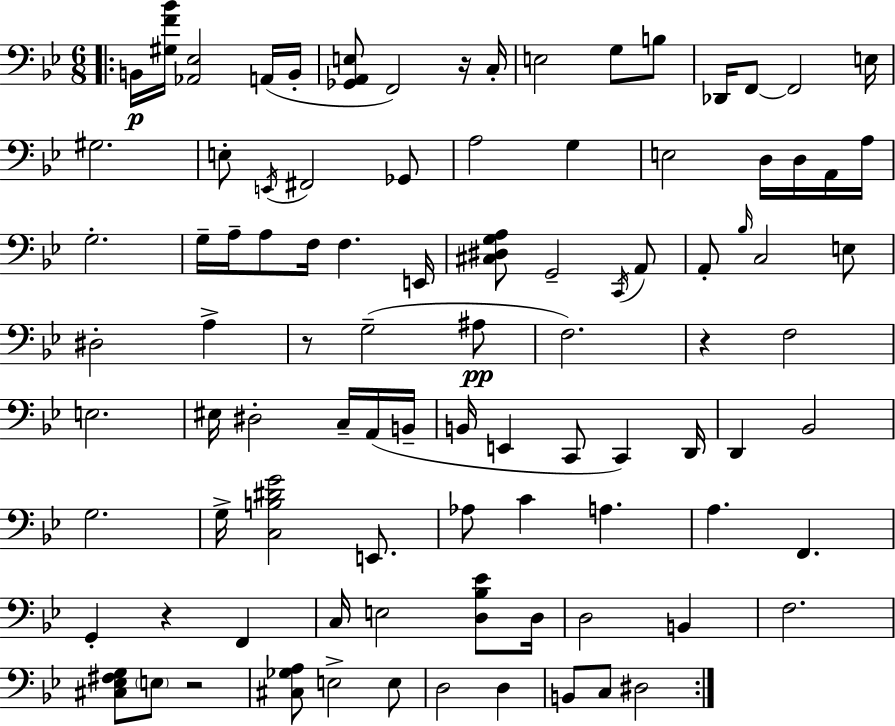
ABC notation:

X:1
T:
M:6/8
L:1/8
K:Bb clef=bass
|: !p!=B,,/2 [^G,F_B]/2 [_A,,E,]4 (=A,,/2 .=B,,/2 | [_G,,A,,=E,] F,,4) z/2 .C,/2 | =E,4 G, =B, | _D,,/2 F,,- F,,4 =E,/2 |
^G,6 | .=E, {/=E,,/2} ^F,,4 _G,, | A,4 G,2 | =E,4 D,/2 D,/2 A,,/2 A,/2 |
.G,6 | !tenuto!G,/2 !tenuto!A,/2 A, F,/2 F,3 =E,,/2 | [^C,^D,G,A,] !tenuto!G,,4 {/=C,,/2} A,, | .A,, {B,/2} C,4 =E, |
.^D,4 !accent!A,2 | z (!tenuto!G,4 !pp!^A, | F,6) | z2 F,4 |
=E,6 | ^E,/2 .^D,4 !tenuto!C,/2 (A,,/2 !tenuto!=B,,/2 | =B,,/2 =E,,2 C,, C,,2) D,,/2 | D,,2 B,,4 |
G,6 | !accent!G,/2 [C,=B,^DG]4 =E,,3/2 | _A, C2 =A,3 | A,3 F,,3 |
.G,,2 z2 F,,2 | C,/2 =E,4 [D,B,_E] D,/2 | D,4 =B,,2 | F,6 |
[^C,E,^F,G,] =E, z4 | [^C,_G,A,] !accent!=E,4 =E, | D,4 D,2 | =B,, C, ^D,4 :|